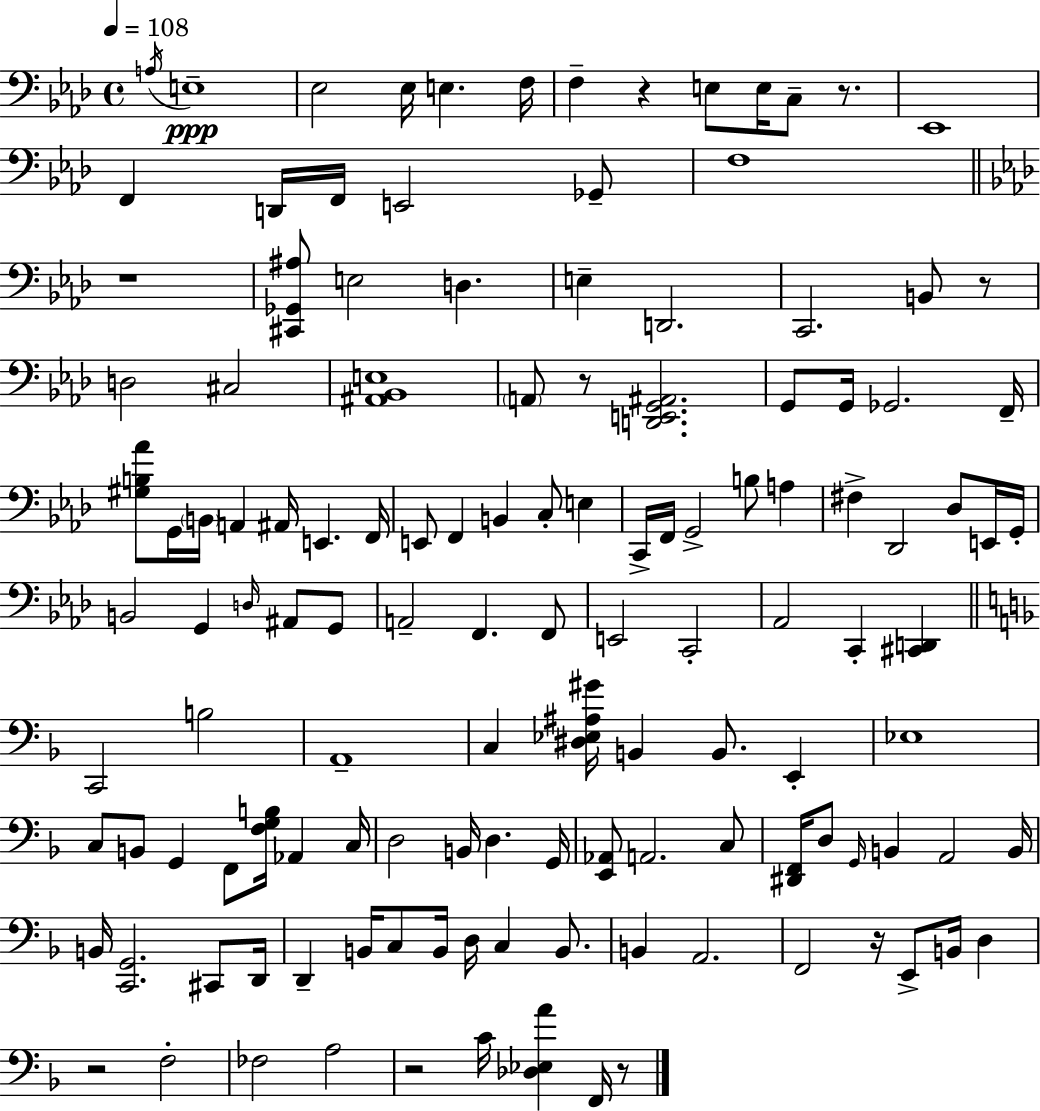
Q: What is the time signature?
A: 4/4